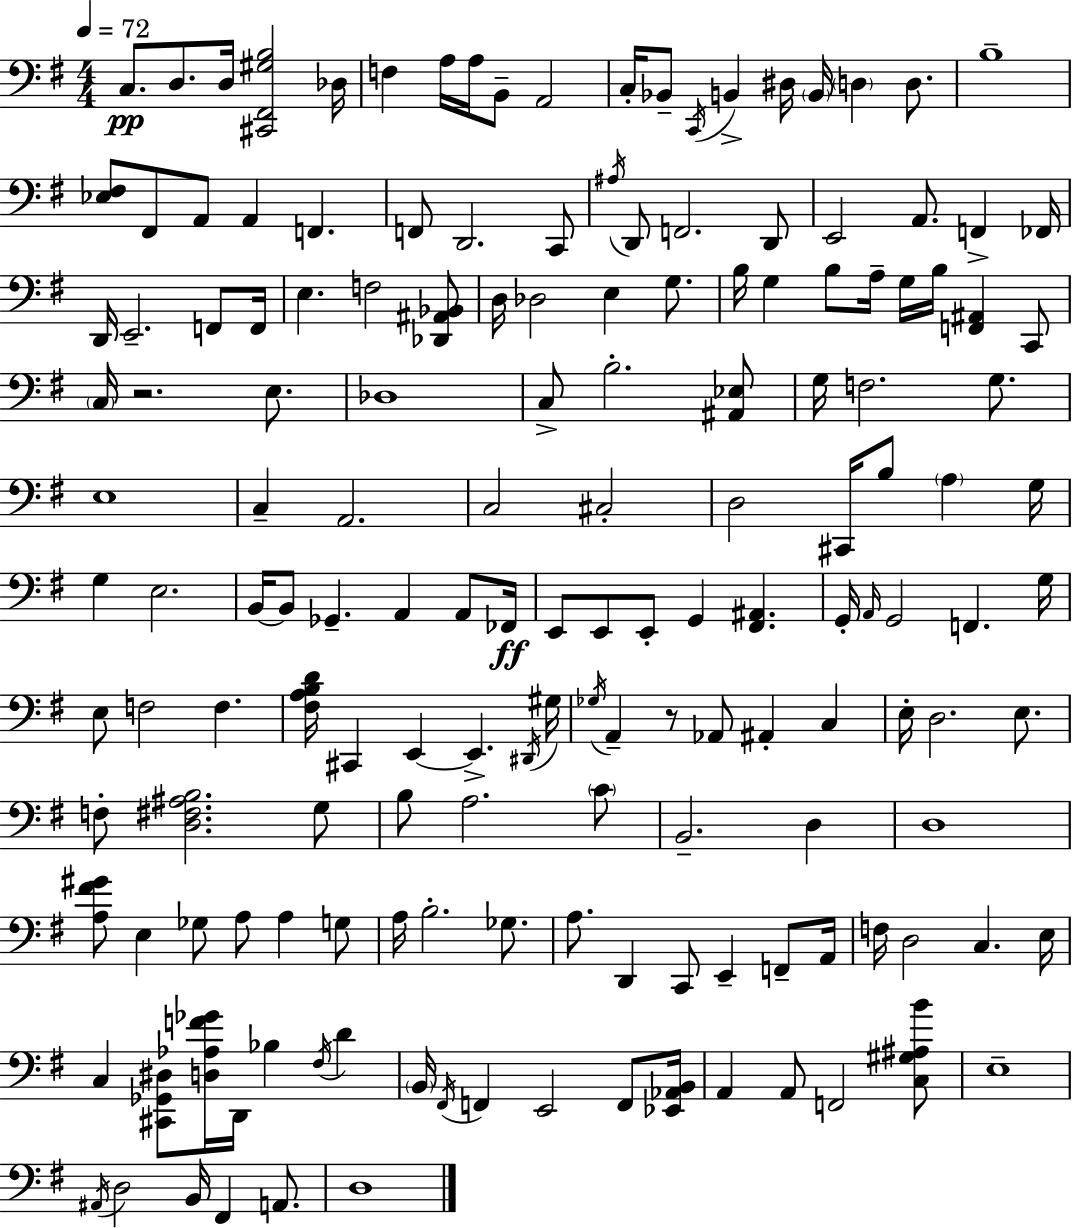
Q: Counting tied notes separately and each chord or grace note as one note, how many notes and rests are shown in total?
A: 162